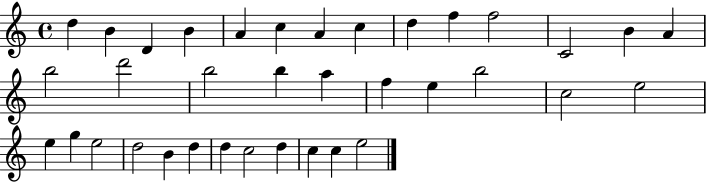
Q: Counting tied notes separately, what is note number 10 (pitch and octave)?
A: F5